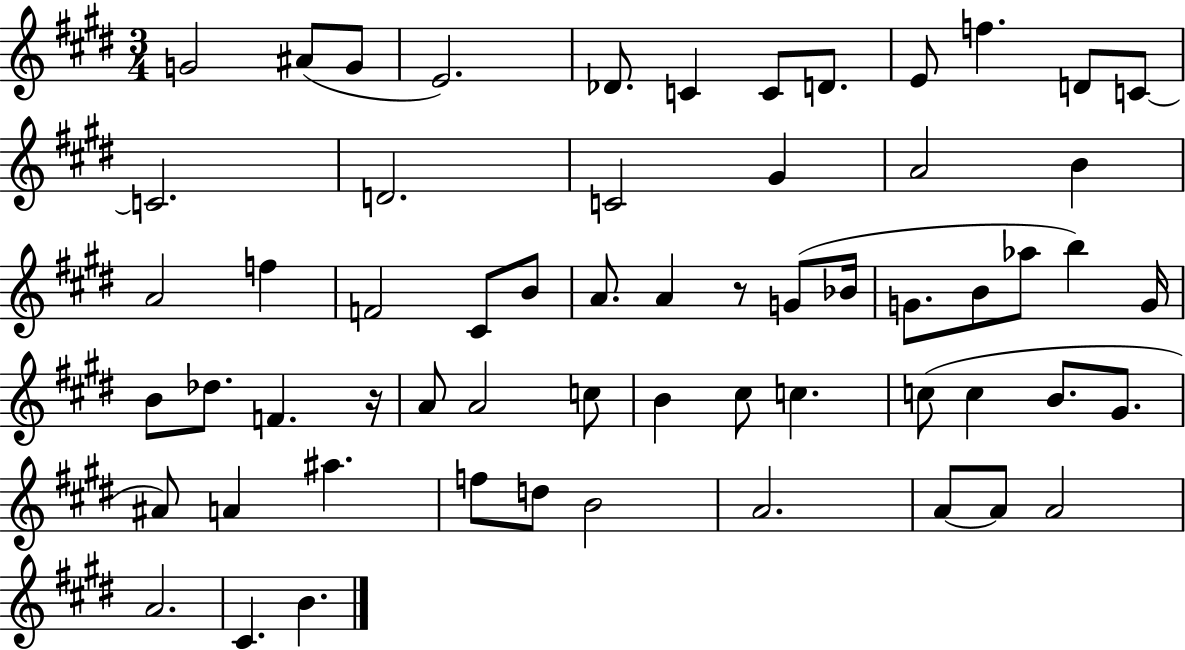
X:1
T:
M:3/4
L:1/8
K:E
=G4 (^A =G | E6) | _D3/2 =C2 =C =D3/2 | E =f3 =D =C- |
=C6 | =D6 | =C4 G2 | A4 B2 |
A4 =f2 | =F4 C B | A3/2 A2 z (=G _B/2 | =G3/2 B _a b2) =G/2 |
B _d3/2 =F3 z/2 | A A4 =c | B2 c =c3 | (=c =c2 B3/2 G3/2 |
^A) =A2 ^a3 | =f =d B4 | A6 | A- A A4 |
A6 | C3 B3 |]